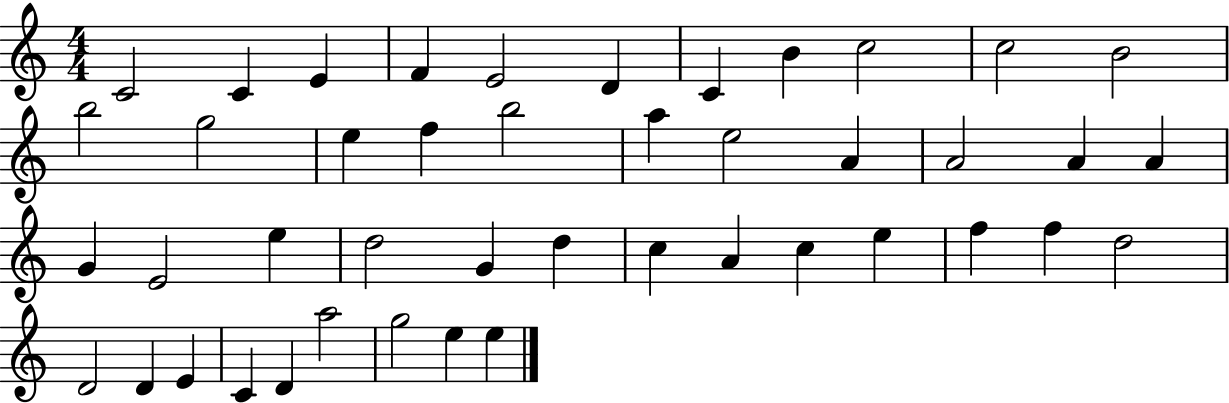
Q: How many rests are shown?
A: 0